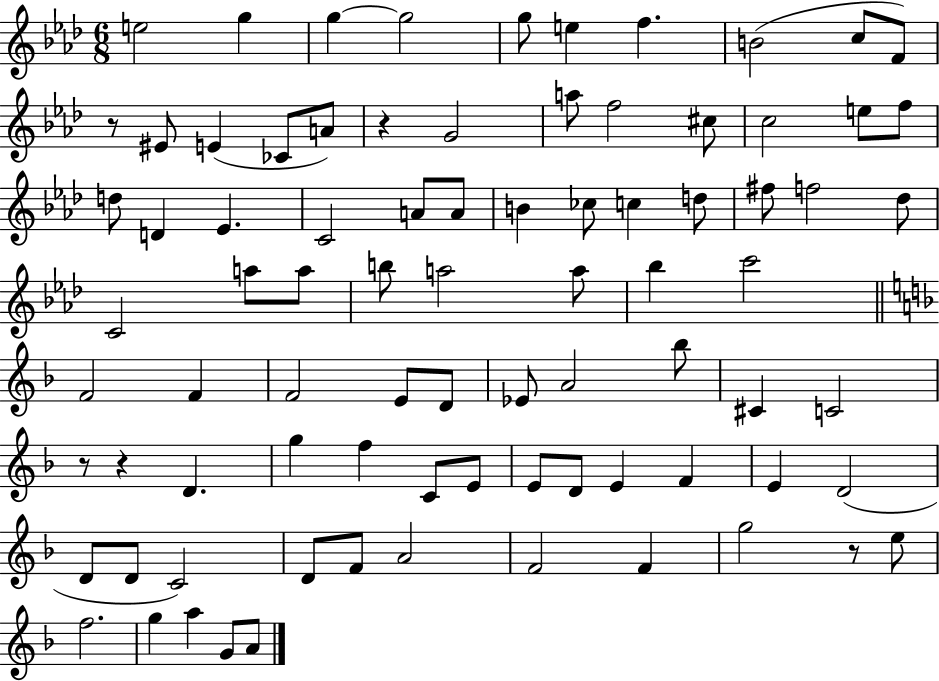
E5/h G5/q G5/q G5/h G5/e E5/q F5/q. B4/h C5/e F4/e R/e E#4/e E4/q Cb4/e A4/e R/q G4/h A5/e F5/h C#5/e C5/h E5/e F5/e D5/e D4/q Eb4/q. C4/h A4/e A4/e B4/q Cb5/e C5/q D5/e F#5/e F5/h Db5/e C4/h A5/e A5/e B5/e A5/h A5/e Bb5/q C6/h F4/h F4/q F4/h E4/e D4/e Eb4/e A4/h Bb5/e C#4/q C4/h R/e R/q D4/q. G5/q F5/q C4/e E4/e E4/e D4/e E4/q F4/q E4/q D4/h D4/e D4/e C4/h D4/e F4/e A4/h F4/h F4/q G5/h R/e E5/e F5/h. G5/q A5/q G4/e A4/e